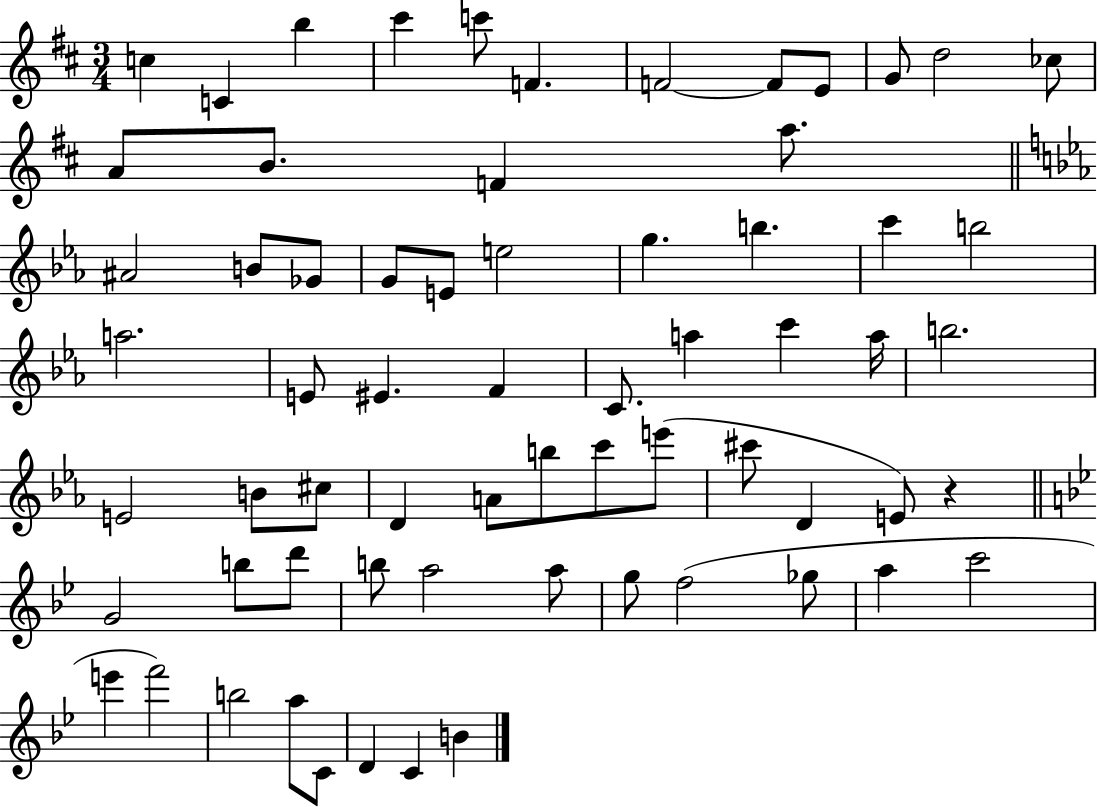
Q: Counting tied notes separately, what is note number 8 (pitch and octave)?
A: F4